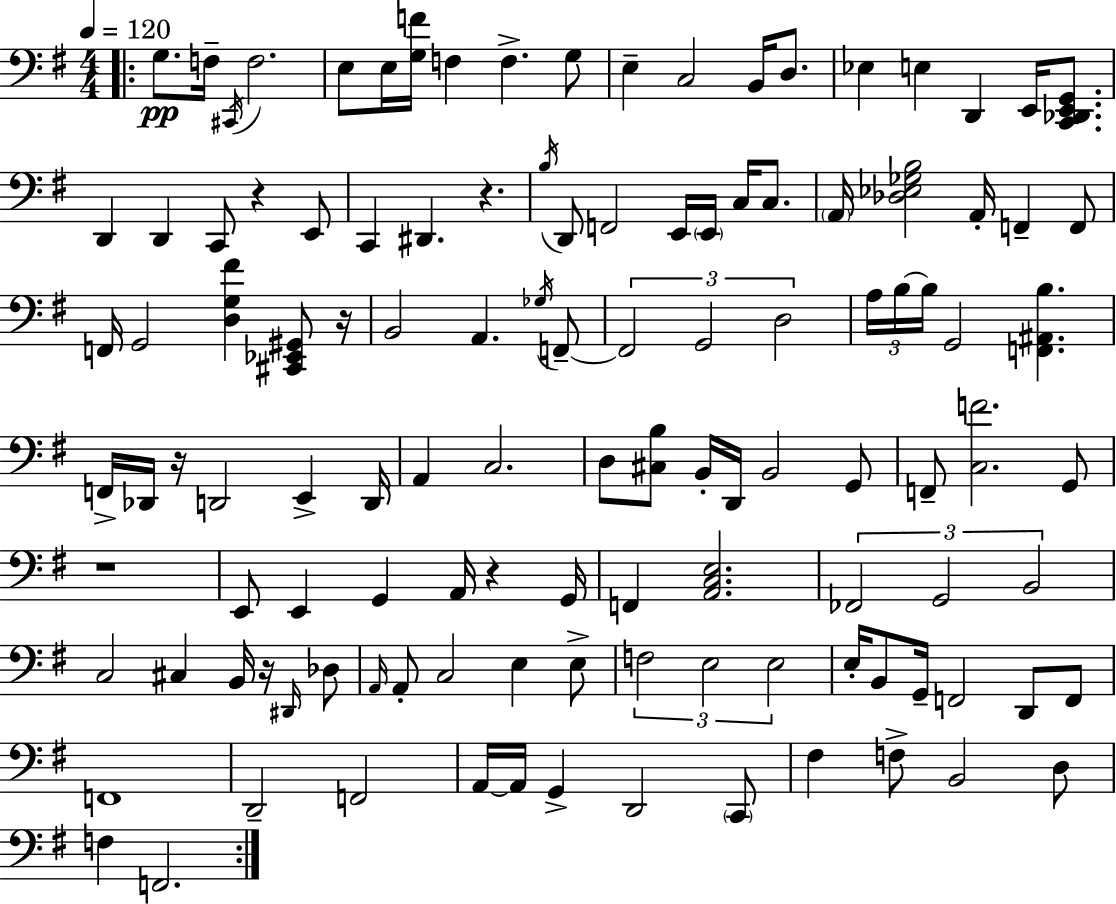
G3/e. F3/s {C#2/s} F3/h. E3/e E3/s [G3,F4]/s F3/q F3/q. G3/e E3/q C3/h B2/s D3/e. Eb3/q E3/q D2/q E2/s [C2,Db2,E2,G2]/e. D2/q D2/q C2/e R/q E2/e C2/q D#2/q. R/q. {B3/s} D2/e F2/h E2/s E2/s C3/s C3/e. A2/s [Db3,Eb3,Gb3,B3]/h A2/s F2/q F2/e F2/s G2/h [D3,G3,F#4]/q [C#2,Eb2,G#2]/e R/s B2/h A2/q. {Gb3/s} F2/e 3(F2/h G2/h D3/h) 3(A3/s B3/s B3/s) G2/h [F2,A#2,B3]/q. F2/s Db2/s R/s D2/h E2/q D2/s A2/q C3/h. D3/e [C#3,B3]/e B2/s D2/s B2/h G2/e F2/e [C3,F4]/h. G2/e R/w E2/e E2/q G2/q A2/s R/q G2/s F2/q [A2,C3,E3]/h. 3(Fb2/h G2/h B2/h) C3/h C#3/q B2/s R/s {D#2/s} Db3/e {A2/s} A2/e C3/h E3/q E3/e 3(F3/h E3/h E3/h) E3/s B2/e G2/s F2/h D2/e F2/e F2/w D2/h F2/h A2/s A2/s G2/q D2/h C2/e F#3/q F3/e B2/h D3/e F3/q F2/h.